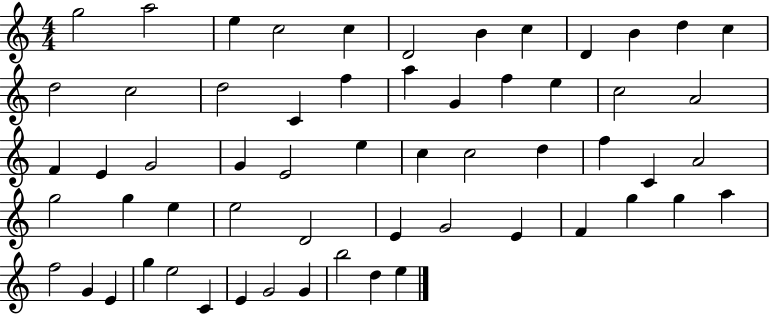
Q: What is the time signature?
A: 4/4